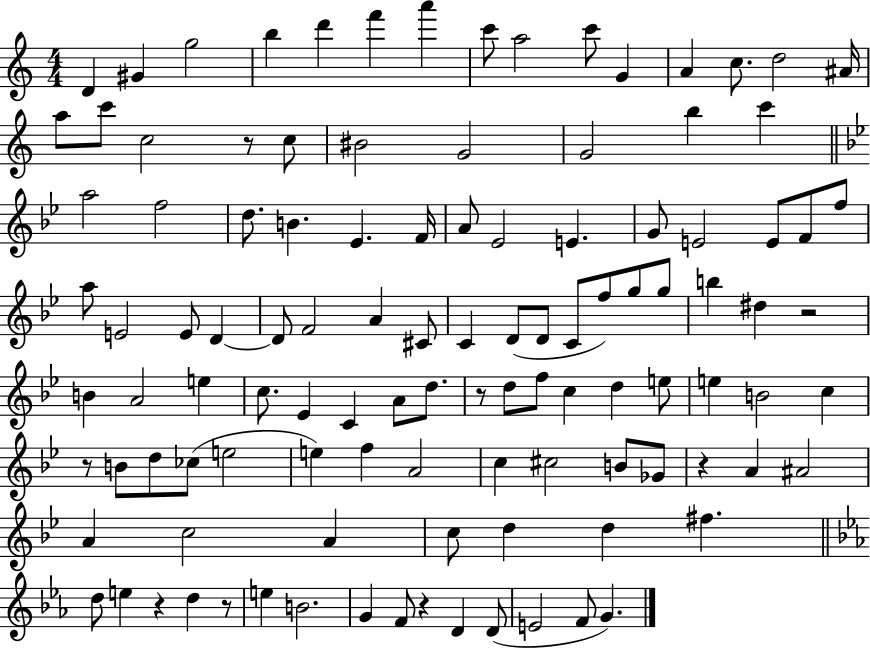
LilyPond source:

{
  \clef treble
  \numericTimeSignature
  \time 4/4
  \key c \major
  d'4 gis'4 g''2 | b''4 d'''4 f'''4 a'''4 | c'''8 a''2 c'''8 g'4 | a'4 c''8. d''2 ais'16 | \break a''8 c'''8 c''2 r8 c''8 | bis'2 g'2 | g'2 b''4 c'''4 | \bar "||" \break \key bes \major a''2 f''2 | d''8. b'4. ees'4. f'16 | a'8 ees'2 e'4. | g'8 e'2 e'8 f'8 f''8 | \break a''8 e'2 e'8 d'4~ | d'8 f'2 a'4 cis'8 | c'4 d'8( d'8 c'8 f''8) g''8 g''8 | b''4 dis''4 r2 | \break b'4 a'2 e''4 | c''8. ees'4 c'4 a'8 d''8. | r8 d''8 f''8 c''4 d''4 e''8 | e''4 b'2 c''4 | \break r8 b'8 d''8 ces''8( e''2 | e''4) f''4 a'2 | c''4 cis''2 b'8 ges'8 | r4 a'4 ais'2 | \break a'4 c''2 a'4 | c''8 d''4 d''4 fis''4. | \bar "||" \break \key c \minor d''8 e''4 r4 d''4 r8 | e''4 b'2. | g'4 f'8 r4 d'4 d'8( | e'2 f'8 g'4.) | \break \bar "|."
}